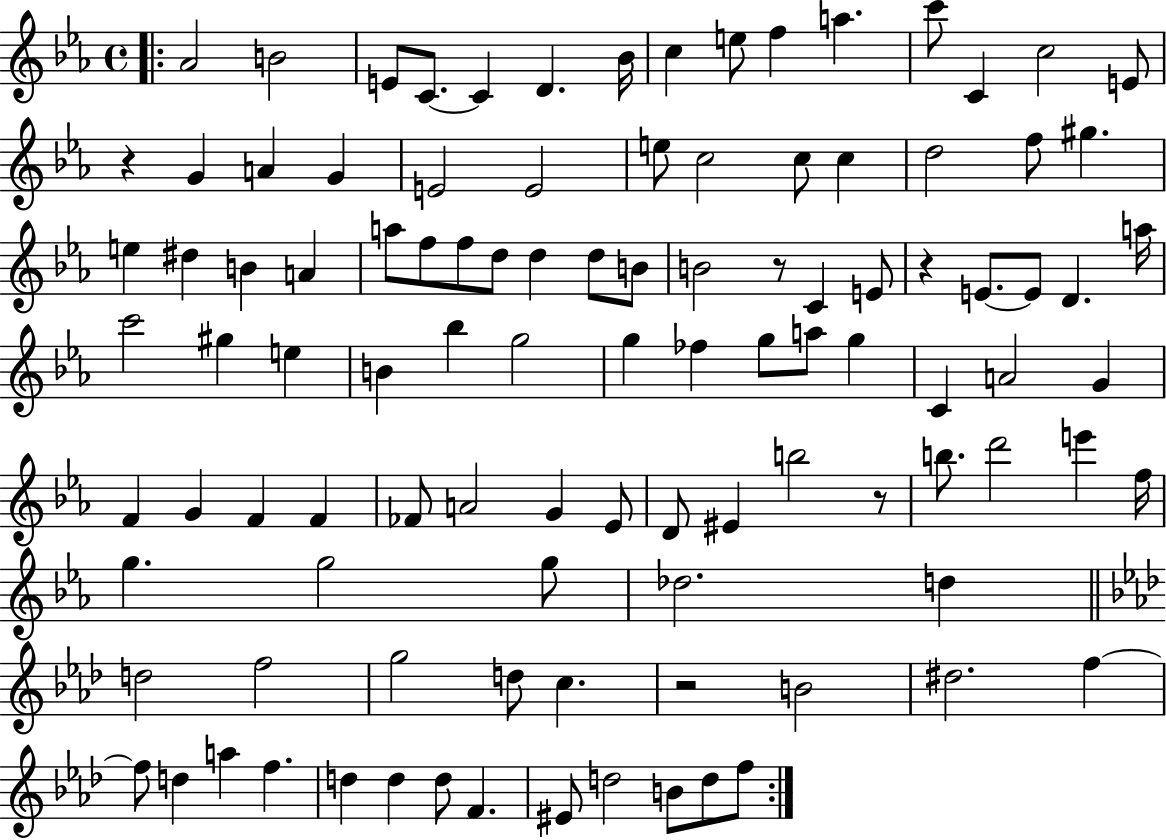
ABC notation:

X:1
T:
M:C
L:1/8
K:Eb
|: A4 =B4 | =E C3/2- C2 D3 B/2 | c2 =e f2 =a3 | c' C2 c4 =E |
z2 G2 =A2 G2 | =E4 =E4 | =e c4 c c2 | d4 f ^g3 |
=e2 ^d2 =B2 =A2 | =a f f d d2 d =B | =B4 z C2 =E | z2 =E3/2- =E D3 =a/2 |
c'4 ^g2 =e2 | =B2 _b2 g4 | g2 _f2 g =a g2 | C2 =A4 G2 |
F2 G2 F2 F2 | _F =A4 G2 E | D ^E2 =b4 z | =b3/2 d'4 =e'2 f/2 |
g3 g4 g | _d6 =d2 ||
K:Fm
=d4 f4 | g4 =d c3 | z4 =B4 | ^d6 f2- |
f =d2 =a2 f3 | =d2 =d2 =d F3 | ^E =d4 =B =d f :|